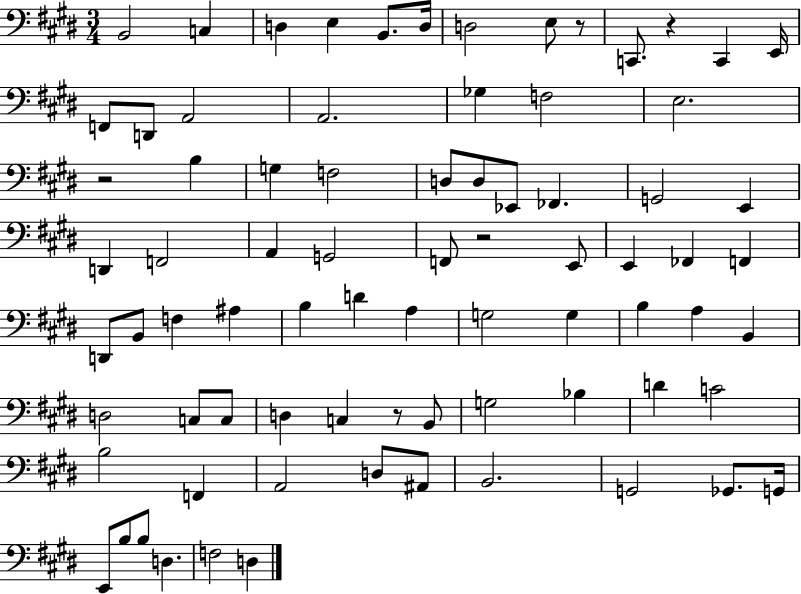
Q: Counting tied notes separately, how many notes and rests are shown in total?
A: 78